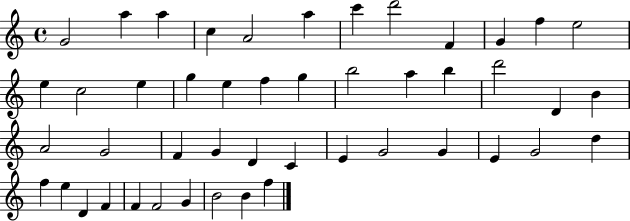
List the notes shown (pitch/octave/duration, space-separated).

G4/h A5/q A5/q C5/q A4/h A5/q C6/q D6/h F4/q G4/q F5/q E5/h E5/q C5/h E5/q G5/q E5/q F5/q G5/q B5/h A5/q B5/q D6/h D4/q B4/q A4/h G4/h F4/q G4/q D4/q C4/q E4/q G4/h G4/q E4/q G4/h D5/q F5/q E5/q D4/q F4/q F4/q F4/h G4/q B4/h B4/q F5/q